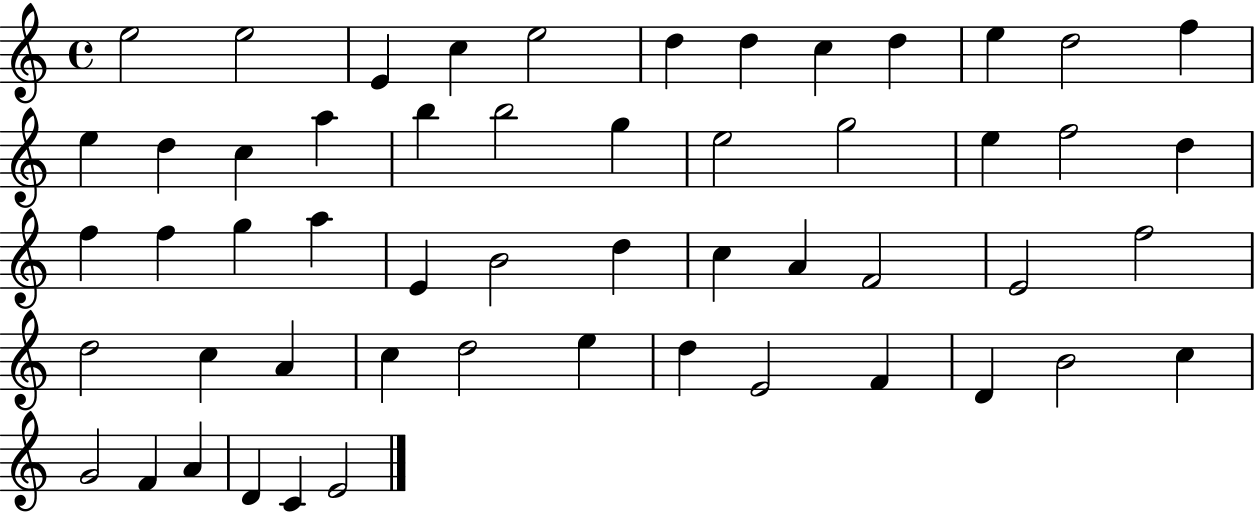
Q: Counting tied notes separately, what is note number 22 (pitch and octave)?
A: E5